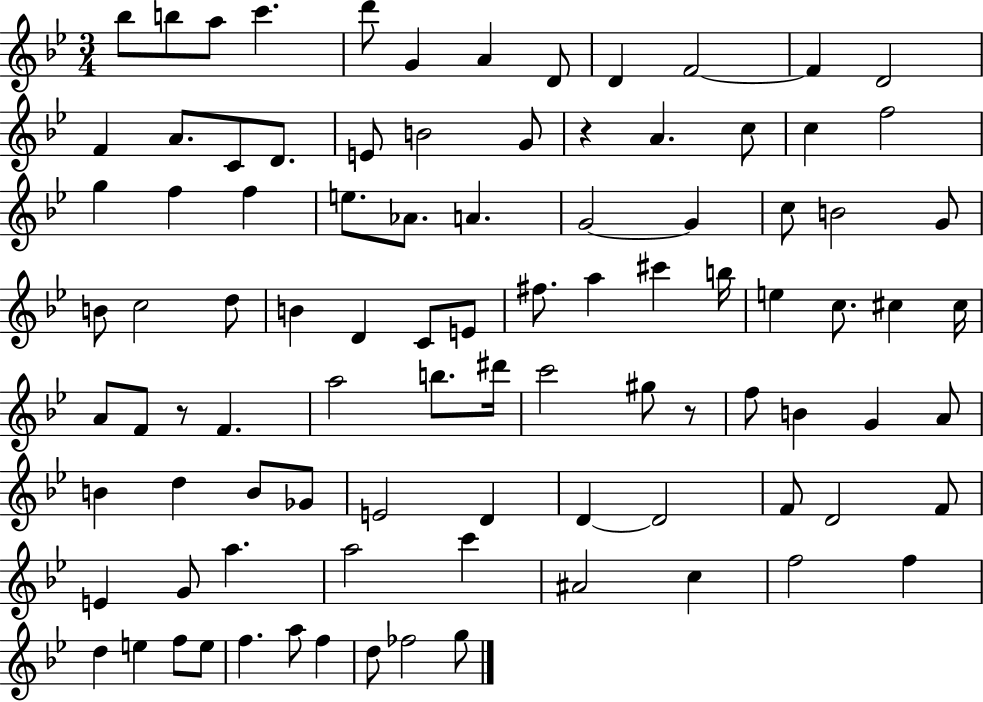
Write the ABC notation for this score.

X:1
T:
M:3/4
L:1/8
K:Bb
b =b a c'3 | d' G2 A2 D | D2 F4- | F2 D4 |
F2 A3/2 C D3/2 | =E =B4 G | z2 A3 c | c2 f4 |
g2 f2 f2 | =e3/2 _A3/2 =A3 | G4- G2 | c =B4 G |
=B c4 d | =B2 D2 C =E | ^f3/2 a2 ^c'2 =b/2 | =e2 c3/2 ^c2 ^c/2 |
A F z F3 | a4 =b3/2 ^d'/2 | c'4 ^g z | f =B2 G2 A |
=B2 d2 =B _G | =E4 D2 | D2- D4 | F D4 F |
=E2 G a3 | a4 c'2 | ^A4 c2 | f4 f2 |
d2 =e2 f =e | f3 a f2 | d _f4 g |]